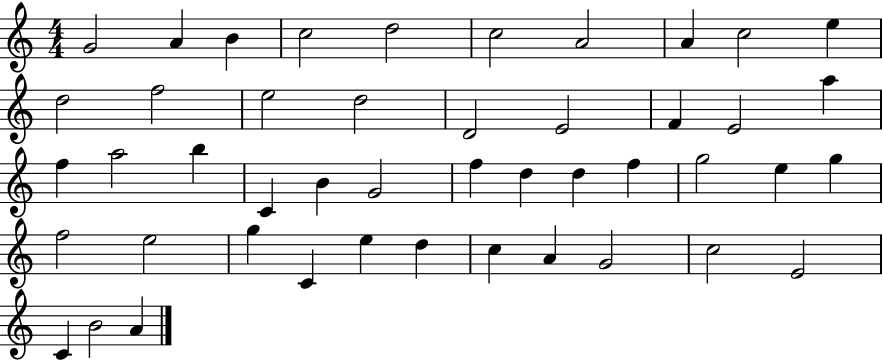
{
  \clef treble
  \numericTimeSignature
  \time 4/4
  \key c \major
  g'2 a'4 b'4 | c''2 d''2 | c''2 a'2 | a'4 c''2 e''4 | \break d''2 f''2 | e''2 d''2 | d'2 e'2 | f'4 e'2 a''4 | \break f''4 a''2 b''4 | c'4 b'4 g'2 | f''4 d''4 d''4 f''4 | g''2 e''4 g''4 | \break f''2 e''2 | g''4 c'4 e''4 d''4 | c''4 a'4 g'2 | c''2 e'2 | \break c'4 b'2 a'4 | \bar "|."
}